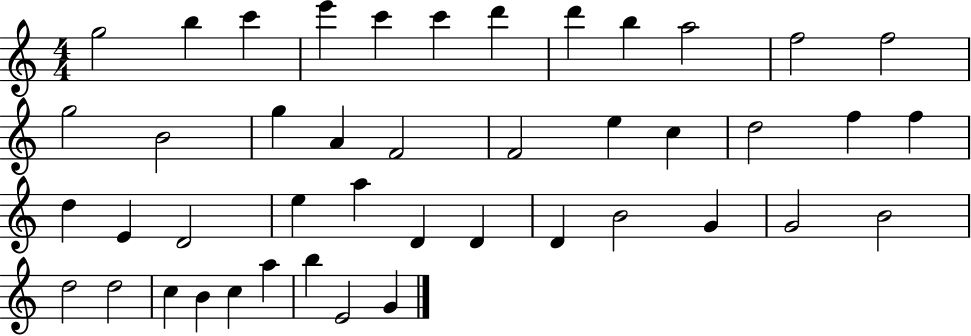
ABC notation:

X:1
T:
M:4/4
L:1/8
K:C
g4 b2 c'2 | e'2 c'2 c'2 d'2 | d'2 b2 a4 | f4 f4 |
g4 B4 | g2 A2 F4 | F4 e2 c2 | d4 f2 f2 |
d2 E2 D4 | e2 a2 D2 D2 | D2 B4 G2 | G4 B4 |
d4 d4 | c2 B2 c2 a2 | b2 E4 G2 |]